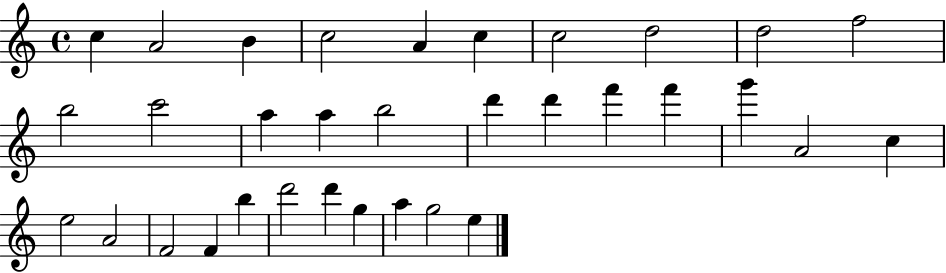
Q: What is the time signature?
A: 4/4